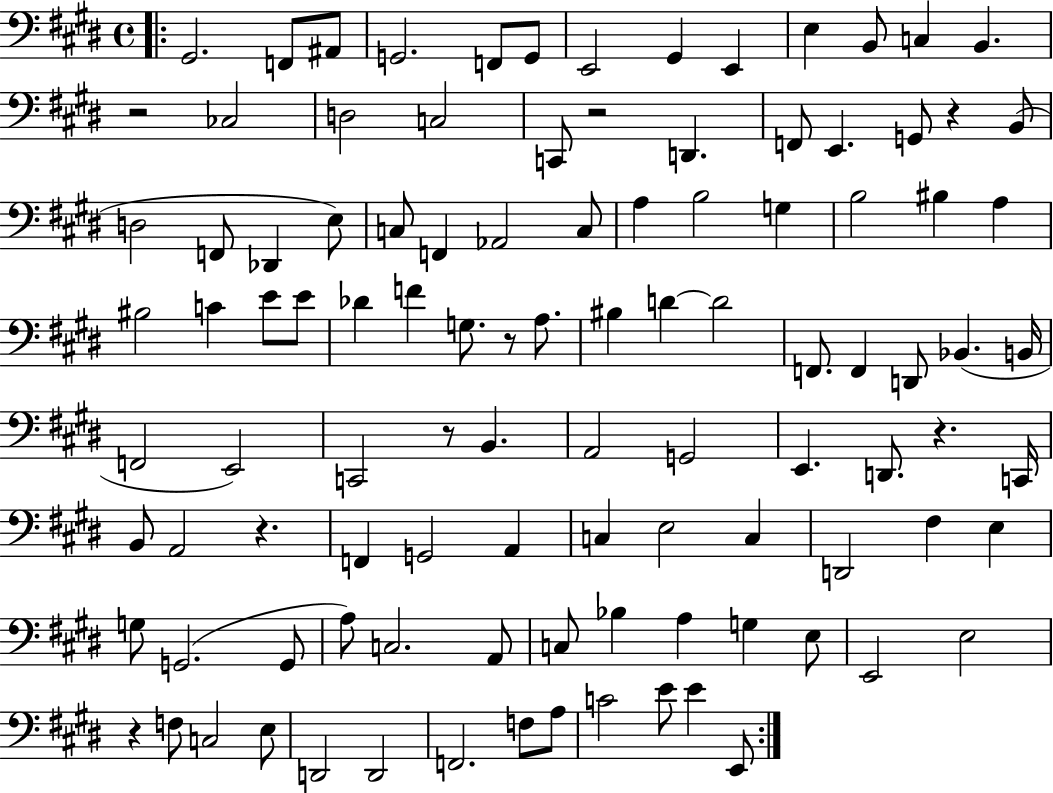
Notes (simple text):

G#2/h. F2/e A#2/e G2/h. F2/e G2/e E2/h G#2/q E2/q E3/q B2/e C3/q B2/q. R/h Cb3/h D3/h C3/h C2/e R/h D2/q. F2/e E2/q. G2/e R/q B2/e D3/h F2/e Db2/q E3/e C3/e F2/q Ab2/h C3/e A3/q B3/h G3/q B3/h B#3/q A3/q B#3/h C4/q E4/e E4/e Db4/q F4/q G3/e. R/e A3/e. B#3/q D4/q D4/h F2/e. F2/q D2/e Bb2/q. B2/s F2/h E2/h C2/h R/e B2/q. A2/h G2/h E2/q. D2/e. R/q. C2/s B2/e A2/h R/q. F2/q G2/h A2/q C3/q E3/h C3/q D2/h F#3/q E3/q G3/e G2/h. G2/e A3/e C3/h. A2/e C3/e Bb3/q A3/q G3/q E3/e E2/h E3/h R/q F3/e C3/h E3/e D2/h D2/h F2/h. F3/e A3/e C4/h E4/e E4/q E2/e